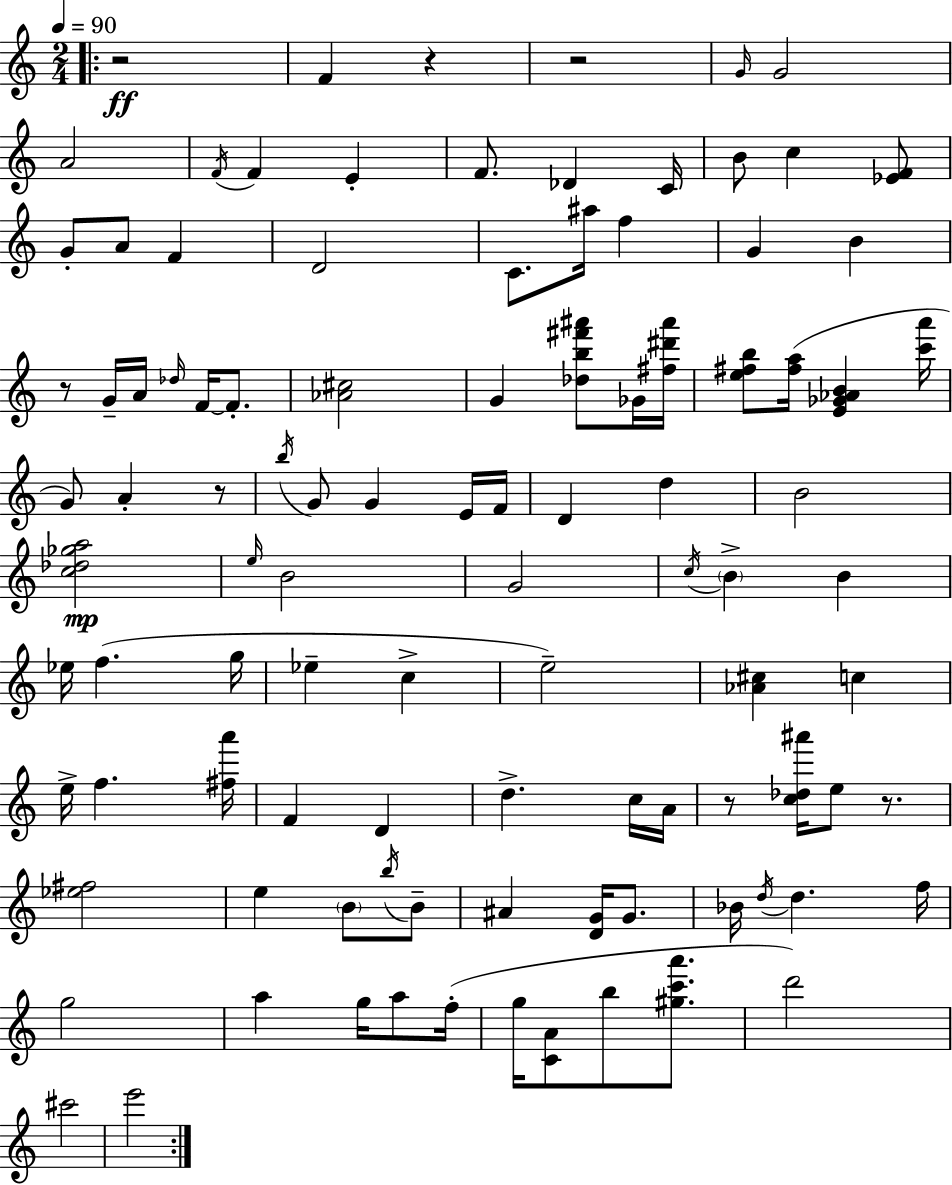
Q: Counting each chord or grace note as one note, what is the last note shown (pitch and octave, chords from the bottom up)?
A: E6